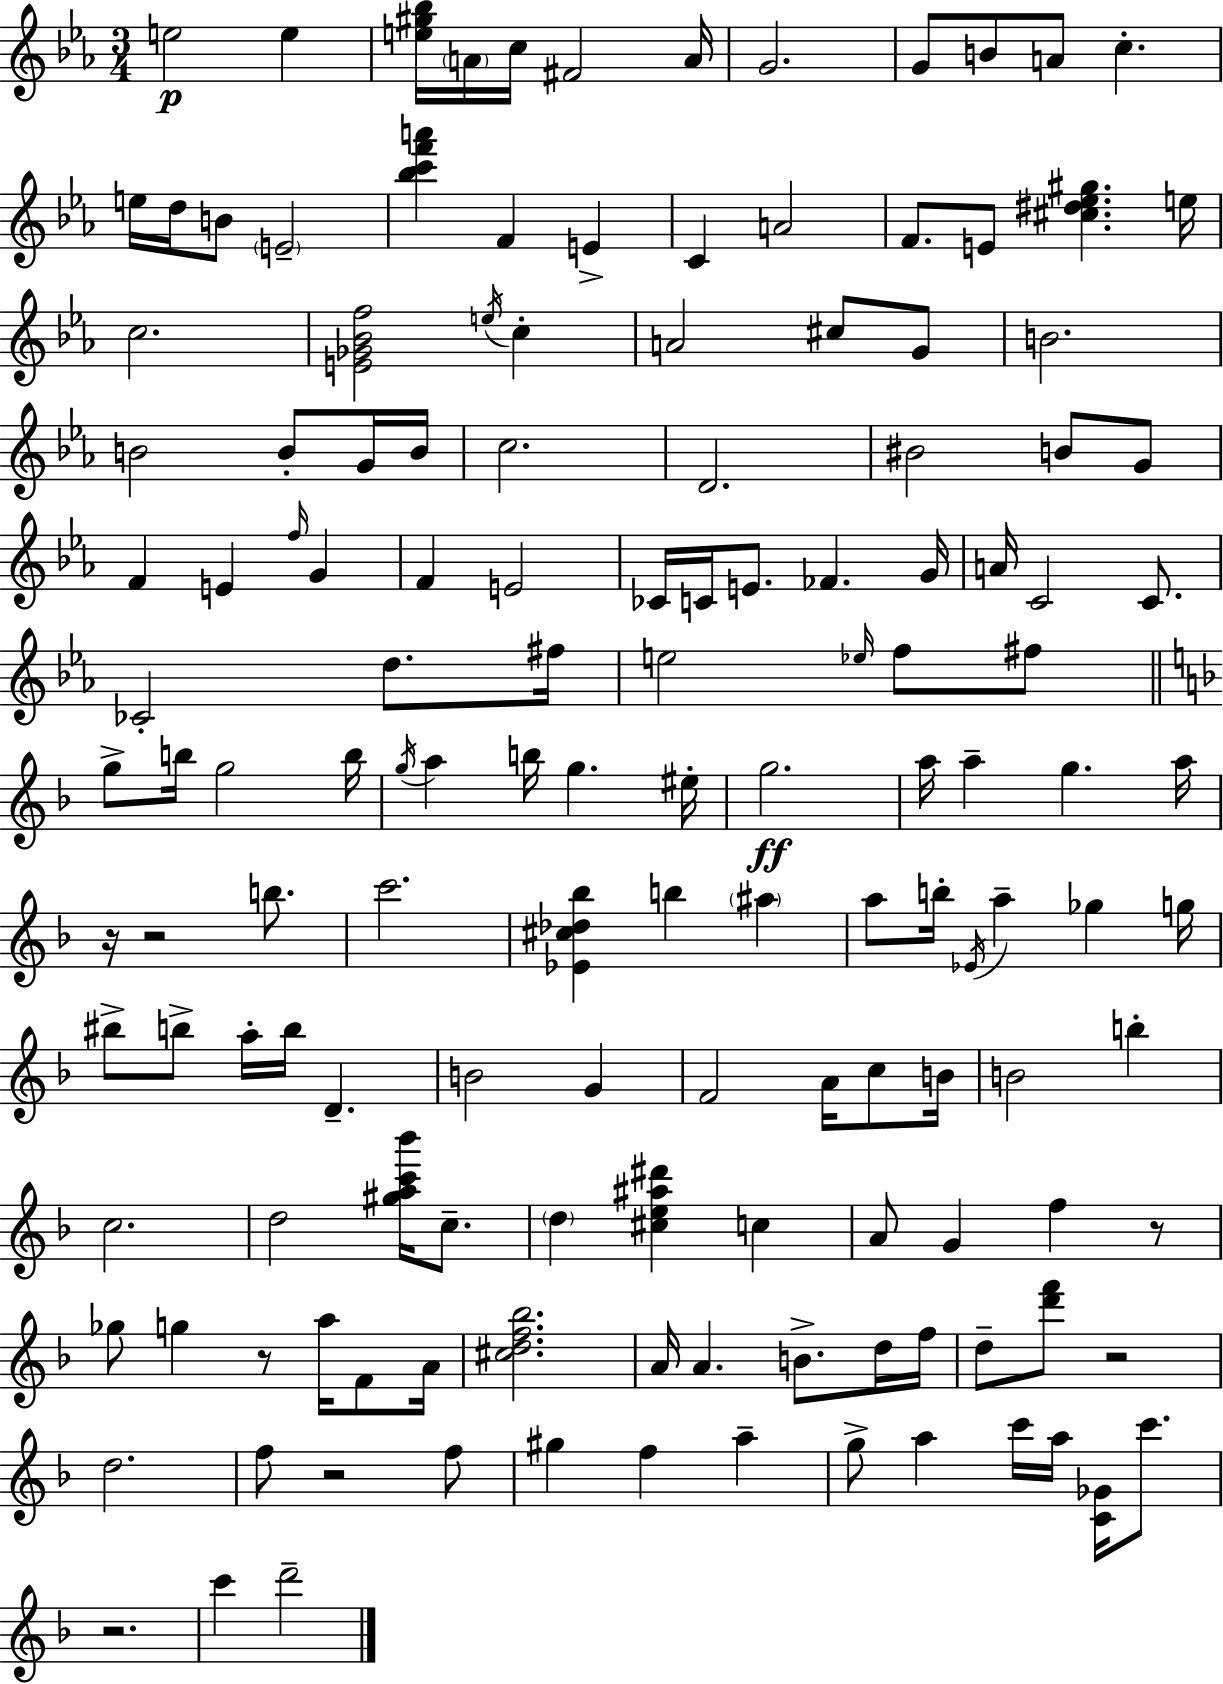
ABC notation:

X:1
T:
M:3/4
L:1/8
K:Eb
!p!=e4 =e2 | [=e^gb]/2 =A/2 c/2 ^F4 =A/2 | G6 | G =B =A .c3 |
=e/2 d/2 =B !tenuto!=E4 | [bc'f'=a']2 F2 !accent!=E2 | C2 =A4 | F3/2 =E [^c^d_e^g]3 =e/2 |
c6 | [=E_GBf]4 {/=e/2} .c2 | =A4 ^c G | =B6 |
=B4 .=B G/2 =B/2 | c6 | D6 | ^B4 =B G |
F2 =E2 {f/2} G2 | F2 =E4 | _C/2 =C/2 =E3/2 _F3 G/2 | =A/2 C4 C3/2 |
._C4 d3/2 ^f/2 | =e4 {_e/2} f ^f ||
K:F
!accent!g =b/2 g4 =b/2 | {/g/2} a2 =b/2 g3 .^e/2 | !ff!g6 | a/2 !tenuto!a2 g3 a/2 |
z/2 z4 =b3/2 | c'6 | [_E^c_db]2 =b2 ^a2 | a .=b/2 {/_E/2} !tenuto!a2 _g2 =g/2 |
!accent!^b !accent!=b .a/2 =b/2 !tenuto!D3 | =B4 G2 | F4 A/2 c =B/2 | =B4 .=b2 |
c6 | d4 [^gac'b']/2 !tenuto!c3/2 | d2 [^ce^a^d']2 =c2 | A G2 f2 z |
_g =g2 z a/2 F A/2 | [^cdfb]6 | A/2 A3 !accent!=B3/2 d/2 f/2 | !tenuto!d [d'f'] z4 |
d6 | f z4 f | ^g2 f2 !tenuto!a2 | !accent!g a2 c'/2 a/2 [C_G]/2 c'3/2 |
z6 | c'2 !tenuto!d'4 |]